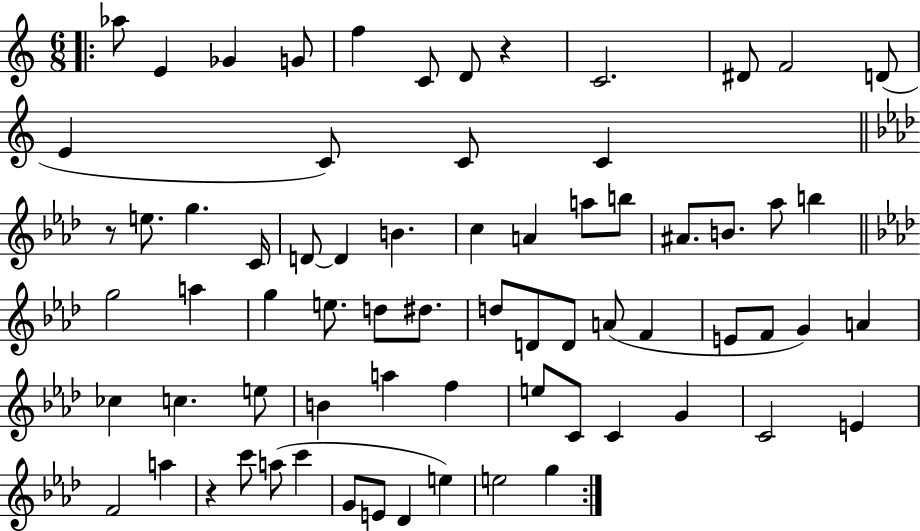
{
  \clef treble
  \numericTimeSignature
  \time 6/8
  \key c \major
  \repeat volta 2 { \bar ".|:" aes''8 e'4 ges'4 g'8 | f''4 c'8 d'8 r4 | c'2. | dis'8 f'2 d'8( | \break e'4 c'8) c'8 c'4 | \bar "||" \break \key f \minor r8 e''8. g''4. c'16 | d'8~ d'4 b'4. | c''4 a'4 a''8 b''8 | ais'8. b'8. aes''8 b''4 | \break \bar "||" \break \key aes \major g''2 a''4 | g''4 e''8. d''8 dis''8. | d''8 d'8 d'8 a'8( f'4 | e'8 f'8 g'4) a'4 | \break ces''4 c''4. e''8 | b'4 a''4 f''4 | e''8 c'8 c'4 g'4 | c'2 e'4 | \break f'2 a''4 | r4 c'''8 a''8( c'''4 | g'8 e'8 des'4 e''4) | e''2 g''4 | \break }
}